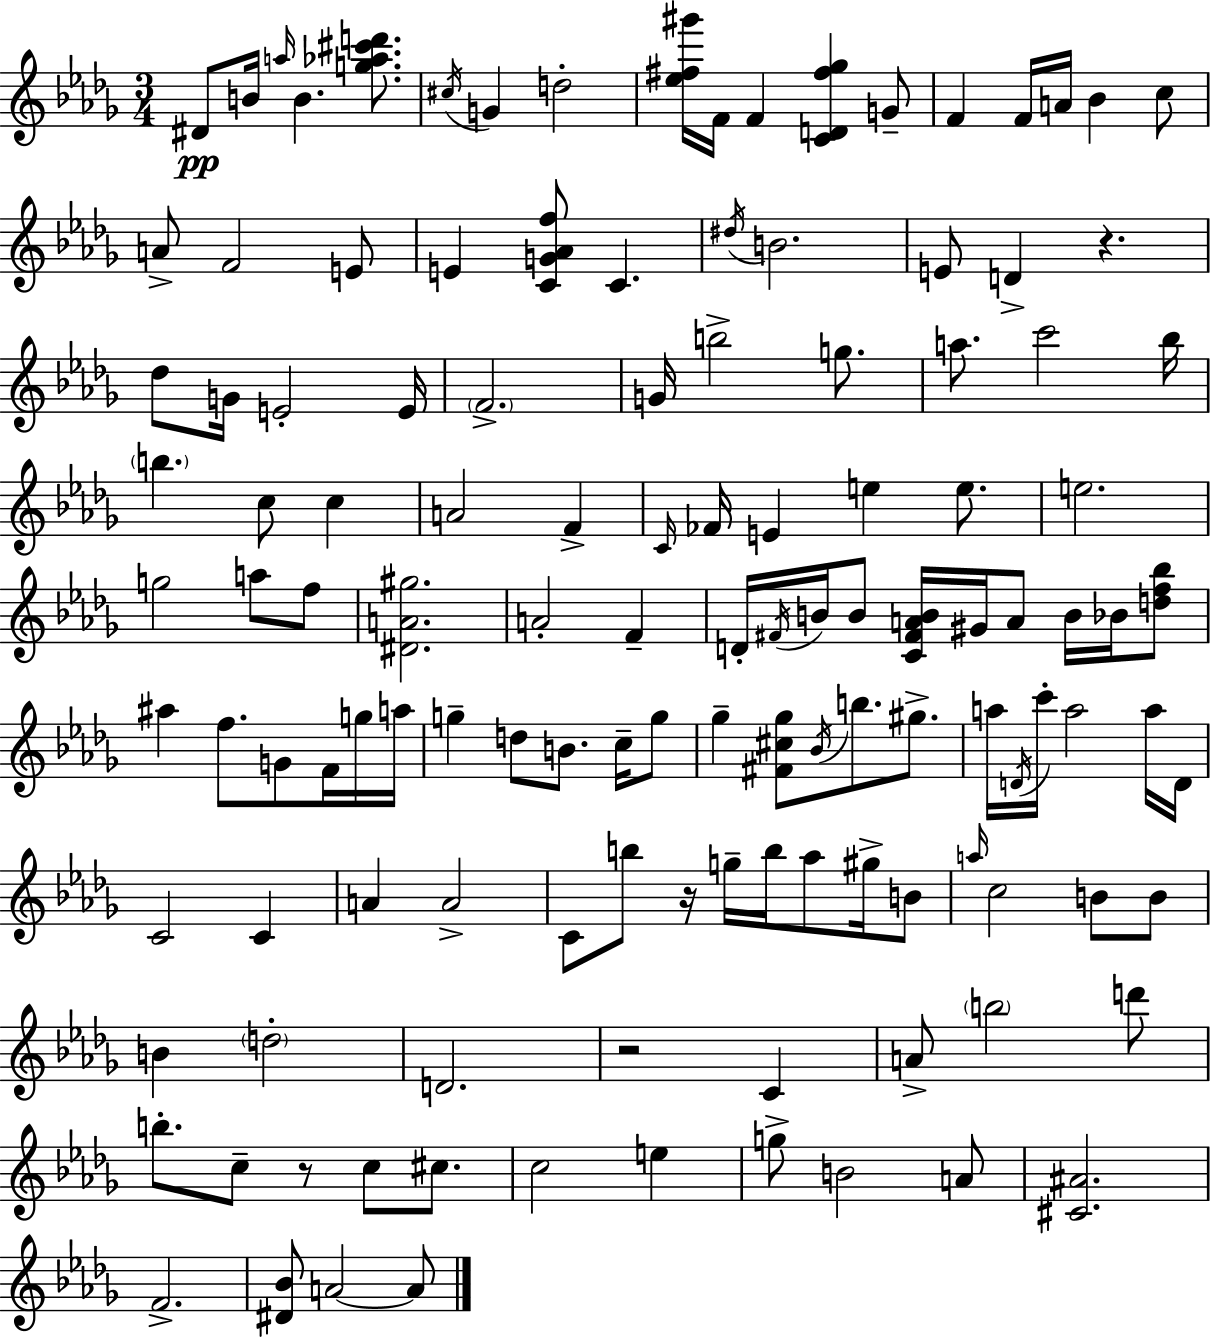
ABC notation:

X:1
T:
M:3/4
L:1/8
K:Bbm
!pp!^D =B/2 {=a/2} =B3 [=g_a^c'=d']3/2 | {/^c/2} =G2 .=d4 | [e^f^g']/2 =F/2 =F2 [C=D^f_g]2 !tenuto!=G | F2 F/2 =A/2 B2 c |
!accent!=A F4 =E | =E2 [C=GAf] C3 | {/^d/2} =B6 | =E !accent!=D2 z3 |
d =G/2 .=E4 =E/2 | !accent!F6 | =G/2 !accent!=b4 =g3/2 | =a3/2 c'4 b/2 |
=b3 c c2 | =A4 !accent!F2 | {C/2} _F/2 =E2 =e2 =e3/2 | =e6 |
=g4 =a f | [^D=A^g]6 | .=A4 !tenuto!F2 | .=D/2 {/^F/2} =B/2 =B [C^F=A=B]/2 ^G/2 =A =B/2 _B/2 [=d=f_b] |
^a2 f3/2 =G F/2 =g/2 =a/2 | !tenuto!=g2 =d =B3/2 !tenuto!c/2 =g | !tenuto!g2 [^F^cg] {/B/2} =b3/2 !accent!^g3/2 | =a/2 {/=D/2} .c'/2 =a4 =a/2 =D/2 |
C4 C2 | =A2 !accent!=A4 | C =b z/2 !tenuto!=g/2 =b/2 a !accent!^g/2 =B | {=a/2} c4 =B =B |
=B2 .=d4 | =D6 | z4 C2 | !accent!=A =b4 =d' |
.=b3/2 !tenuto!c z c ^c3/2 | c4 =e2 | !accent!=g =B4 =A | [^C^A]6 |
!accent!F6 | [^DB] =A4- =A |]